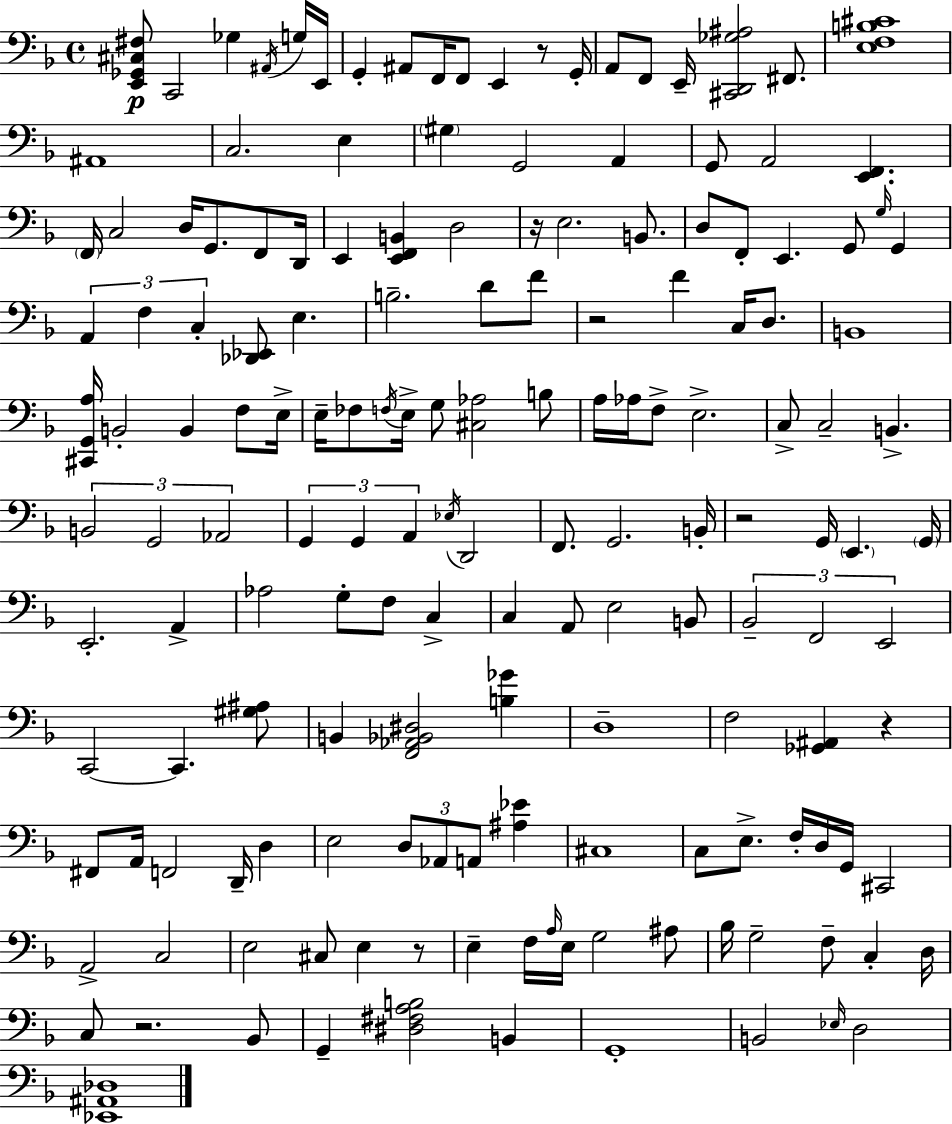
{
  \clef bass
  \time 4/4
  \defaultTimeSignature
  \key f \major
  <e, ges, cis fis>8\p c,2 ges4 \acciaccatura { ais,16 } g16 e,16 | g,4-. ais,8 f,16 f,8 e,4 r8 g,16-. | a,8 f,8 e,16-- <cis, d, ges ais>2 fis,8. | <e f b cis'>1 | \break ais,1 | c2. e4 | \parenthesize gis4 g,2 a,4 | g,8 a,2 <e, f,>4. | \break \parenthesize f,16 c2 d16 g,8. f,8 d,16 | e,4 <e, f, b,>4 d2 | r16 e2. b,8. | d8 f,8-. e,4. g,8 \grace { g16 } g,4 | \break \tuplet 3/2 { a,4 f4 c4-. } <des, ees,>8 e4. | b2.-- d'8 f'8 | r2 f'4 c16 d8. | b,1 | \break <cis, g, a>16 b,2-. b,4 f8 e16-> | e16-- fes8 \acciaccatura { f16 } e16-> g8 <cis aes>2 b8 | a16 aes16 f8-> e2.-> | c8-> c2-- b,4.-> | \break \tuplet 3/2 { b,2 g,2 aes,2 } | \tuplet 3/2 { g,4 g,4 a,4 } \acciaccatura { ees16 } d,2 | f,8. g,2. b,16-. | r2 g,16 \parenthesize e,4. \parenthesize g,16 | \break e,2.-. a,4-> | aes2 g8-. f8 c4-> | c4 a,8 e2 b,8 | \tuplet 3/2 { bes,2-- f,2 e,2 } | \break c,2~ c,4. <gis ais>8 | b,4 <f, aes, bes, dis>2 <b ges'>4 | d1-- | f2 <ges, ais,>4 r4 | \break fis,8 a,16 f,2 d,16-- d4 | e2 \tuplet 3/2 { d8 aes,8 a,8 } <ais ees'>4 | cis1 | c8 e8.-> f16-. d16 g,16 cis,2 | \break a,2-> c2 | e2 cis8 e4 r8 | e4-- f16 \grace { a16 } e16 g2 ais8 | bes16 g2-- f8-- c4-. d16 | \break c8 r2. bes,8 | g,4-- <dis fis a b>2 b,4 | g,1-. | b,2 \grace { ees16 } d2 | \break <ees, ais, des>1 | \bar "|."
}